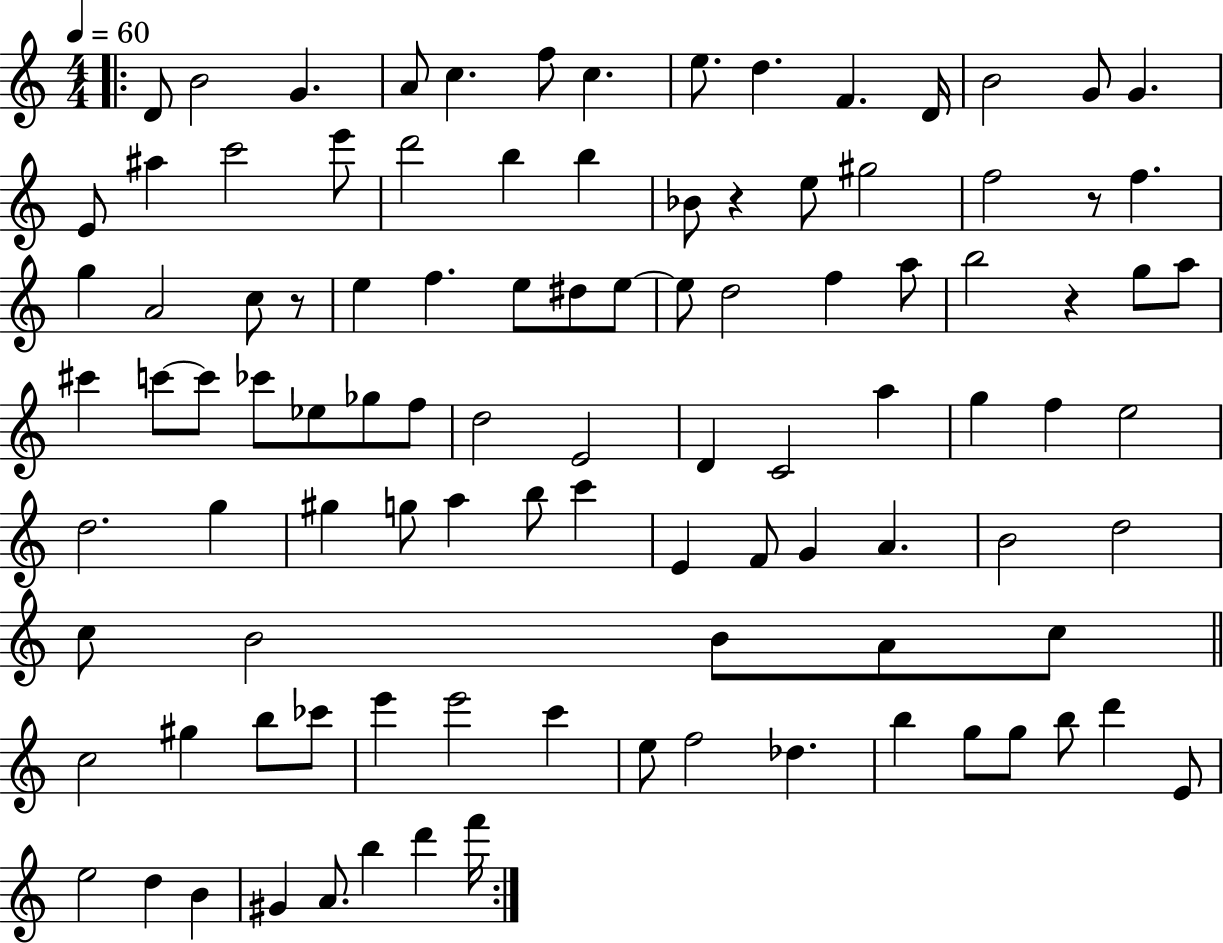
{
  \clef treble
  \numericTimeSignature
  \time 4/4
  \key c \major
  \tempo 4 = 60
  \repeat volta 2 { \bar ".|:" d'8 b'2 g'4. | a'8 c''4. f''8 c''4. | e''8. d''4. f'4. d'16 | b'2 g'8 g'4. | \break e'8 ais''4 c'''2 e'''8 | d'''2 b''4 b''4 | bes'8 r4 e''8 gis''2 | f''2 r8 f''4. | \break g''4 a'2 c''8 r8 | e''4 f''4. e''8 dis''8 e''8~ | e''8 d''2 f''4 a''8 | b''2 r4 g''8 a''8 | \break cis'''4 c'''8~ c'''8 ces'''8 ees''8 ges''8 f''8 | d''2 e'2 | d'4 c'2 a''4 | g''4 f''4 e''2 | \break d''2. g''4 | gis''4 g''8 a''4 b''8 c'''4 | e'4 f'8 g'4 a'4. | b'2 d''2 | \break c''8 b'2 b'8 a'8 c''8 | \bar "||" \break \key a \minor c''2 gis''4 b''8 ces'''8 | e'''4 e'''2 c'''4 | e''8 f''2 des''4. | b''4 g''8 g''8 b''8 d'''4 e'8 | \break e''2 d''4 b'4 | gis'4 a'8. b''4 d'''4 f'''16 | }
}